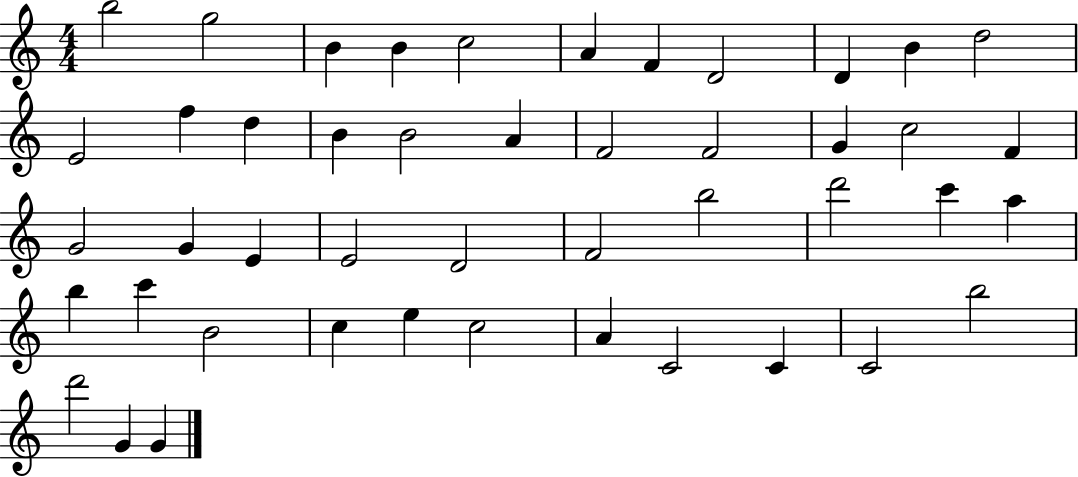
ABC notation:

X:1
T:
M:4/4
L:1/8
K:C
b4 g4 | B2 B2 c4 | A2 F2 D4 | D2 B2 d4 |
E4 f2 d2 | B2 B4 A2 | F4 F4 | G2 c4 F2 |
G4 G2 E2 | E4 D4 | F4 b4 | d'4 c'2 a2 |
b2 c'2 B4 | c2 e2 c4 | A2 C4 C2 | C4 b4 |
d'4 G2 G2 |]